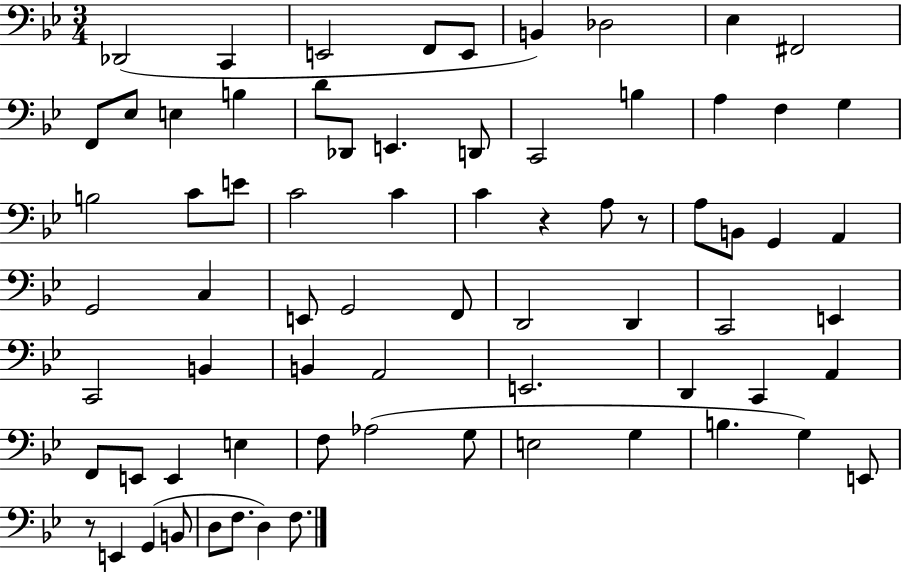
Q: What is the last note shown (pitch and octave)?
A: F3